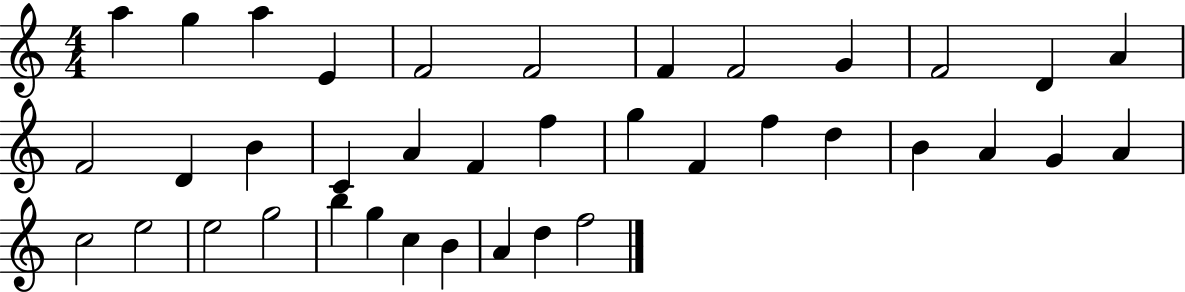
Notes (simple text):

A5/q G5/q A5/q E4/q F4/h F4/h F4/q F4/h G4/q F4/h D4/q A4/q F4/h D4/q B4/q C4/q A4/q F4/q F5/q G5/q F4/q F5/q D5/q B4/q A4/q G4/q A4/q C5/h E5/h E5/h G5/h B5/q G5/q C5/q B4/q A4/q D5/q F5/h